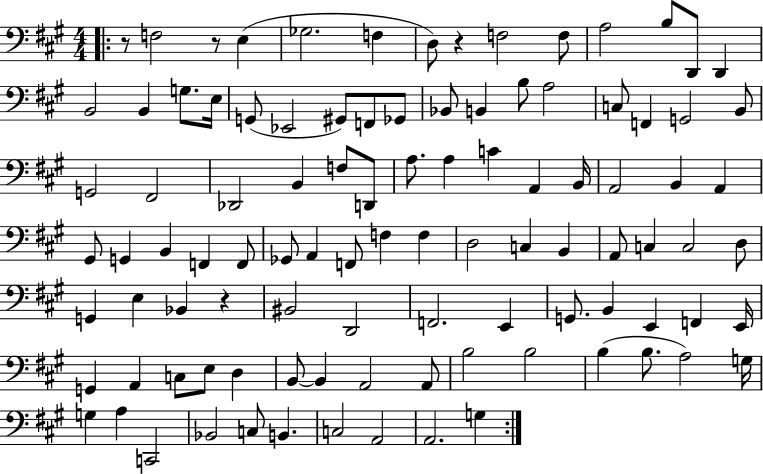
R/e F3/h R/e E3/q Gb3/h. F3/q D3/e R/q F3/h F3/e A3/h B3/e D2/e D2/q B2/h B2/q G3/e. E3/s G2/e Eb2/h G#2/e F2/e Gb2/e Bb2/e B2/q B3/e A3/h C3/e F2/q G2/h B2/e G2/h F#2/h Db2/h B2/q F3/e D2/e A3/e. A3/q C4/q A2/q B2/s A2/h B2/q A2/q G#2/e G2/q B2/q F2/q F2/e Gb2/e A2/q F2/e F3/q F3/q D3/h C3/q B2/q A2/e C3/q C3/h D3/e G2/q E3/q Bb2/q R/q B#2/h D2/h F2/h. E2/q G2/e. B2/q E2/q F2/q E2/s G2/q A2/q C3/e E3/e D3/q B2/e B2/q A2/h A2/e B3/h B3/h B3/q B3/e. A3/h G3/s G3/q A3/q C2/h Bb2/h C3/e B2/q. C3/h A2/h A2/h. G3/q